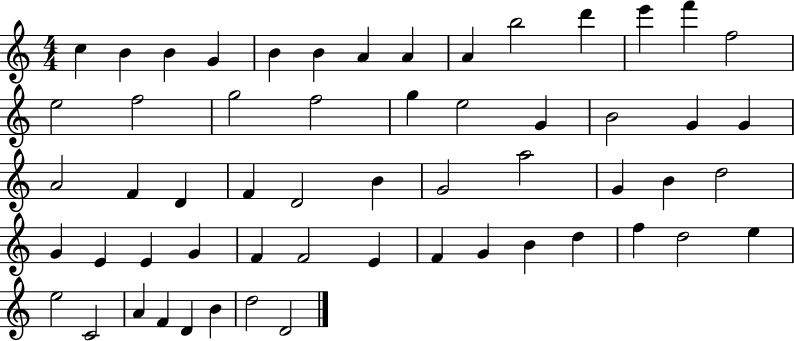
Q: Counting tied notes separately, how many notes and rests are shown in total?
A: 57